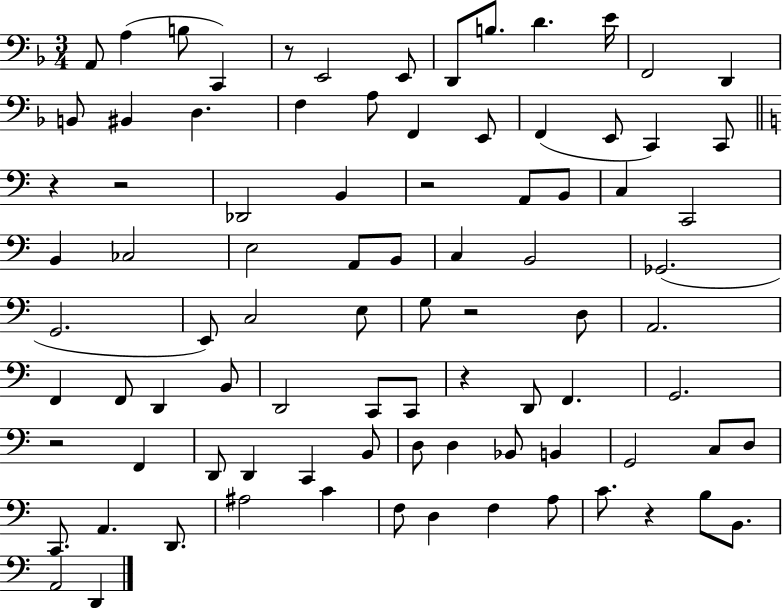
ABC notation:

X:1
T:
M:3/4
L:1/8
K:F clef=bass
A,, (A,2 =B, C,,2) | z E,,4 E,, | D,, =B,3/2 D3 E/2 | F,,4 D,,2 |
=B,, ^B,,2 D,3 | F,2 A, F,,2 E,, | (F,,2 E,, C,,2) C,, ||
K:Am clef=bass
z2 z4 | _D,,4 B,,2 | z4 A,, B,, | C,2 C,,4 |
B,,2 _C,4 | E,4 A,, B,, | C,2 B,,4 | (_G,,6 |
G,,6 | E,,) C,4 E, | G, z4 D, | A,,6 |
F,,2 F,, D,,2 B,, | D,,4 C,, C,, | z2 D,, F,,3 | G,,6 |
z4 F,,2 | D,, D,,2 C,,2 B,, | D, D,2 _B,, =B,,2 | G,,4 C, D, |
C,,3/2 A,,3 D,,3/2 | ^A,4 C2 | F, D,2 F,2 A, | C3/2 z2 B, B,,3/2 |
A,,4 D,,2 |]